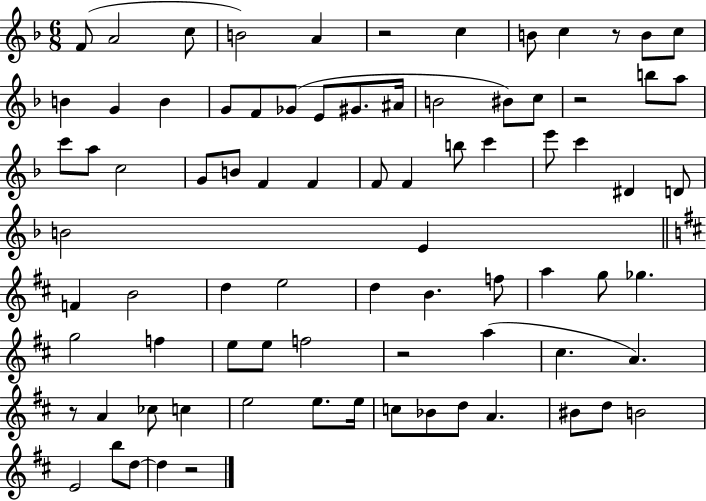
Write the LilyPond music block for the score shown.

{
  \clef treble
  \numericTimeSignature
  \time 6/8
  \key f \major
  f'8( a'2 c''8 | b'2) a'4 | r2 c''4 | b'8 c''4 r8 b'8 c''8 | \break b'4 g'4 b'4 | g'8 f'8 ges'8( e'8 gis'8. ais'16 | b'2 bis'8) c''8 | r2 b''8 a''8 | \break c'''8 a''8 c''2 | g'8 b'8 f'4 f'4 | f'8 f'4 b''8 c'''4 | e'''8 c'''4 dis'4 d'8 | \break b'2 e'4 | \bar "||" \break \key d \major f'4 b'2 | d''4 e''2 | d''4 b'4. f''8 | a''4 g''8 ges''4. | \break g''2 f''4 | e''8 e''8 f''2 | r2 a''4( | cis''4. a'4.) | \break r8 a'4 ces''8 c''4 | e''2 e''8. e''16 | c''8 bes'8 d''8 a'4. | bis'8 d''8 b'2 | \break e'2 b''8 d''8~ | d''4 r2 | \bar "|."
}